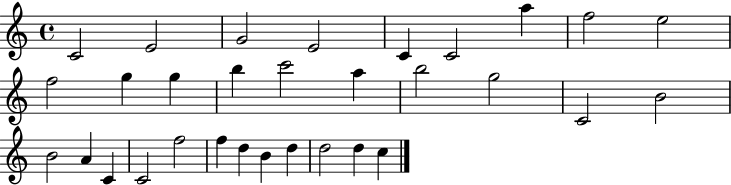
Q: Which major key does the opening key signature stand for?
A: C major